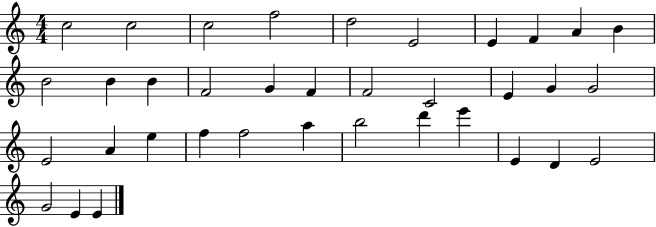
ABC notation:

X:1
T:
M:4/4
L:1/8
K:C
c4 c4 | c4 f4 | d4 E4 | E2 F2 A2 B2 |
B4 B2 B2 | F4 G2 F2 | F4 C4 | E2 G2 G4 |
E4 A2 e2 | f2 f4 a2 | b4 d'2 e'2 | E2 D2 E4 |
G4 E2 E2 |]